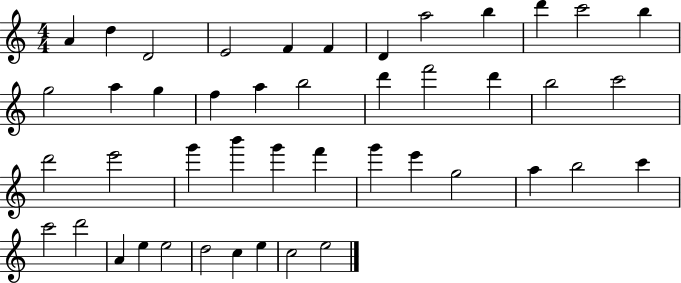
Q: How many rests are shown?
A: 0